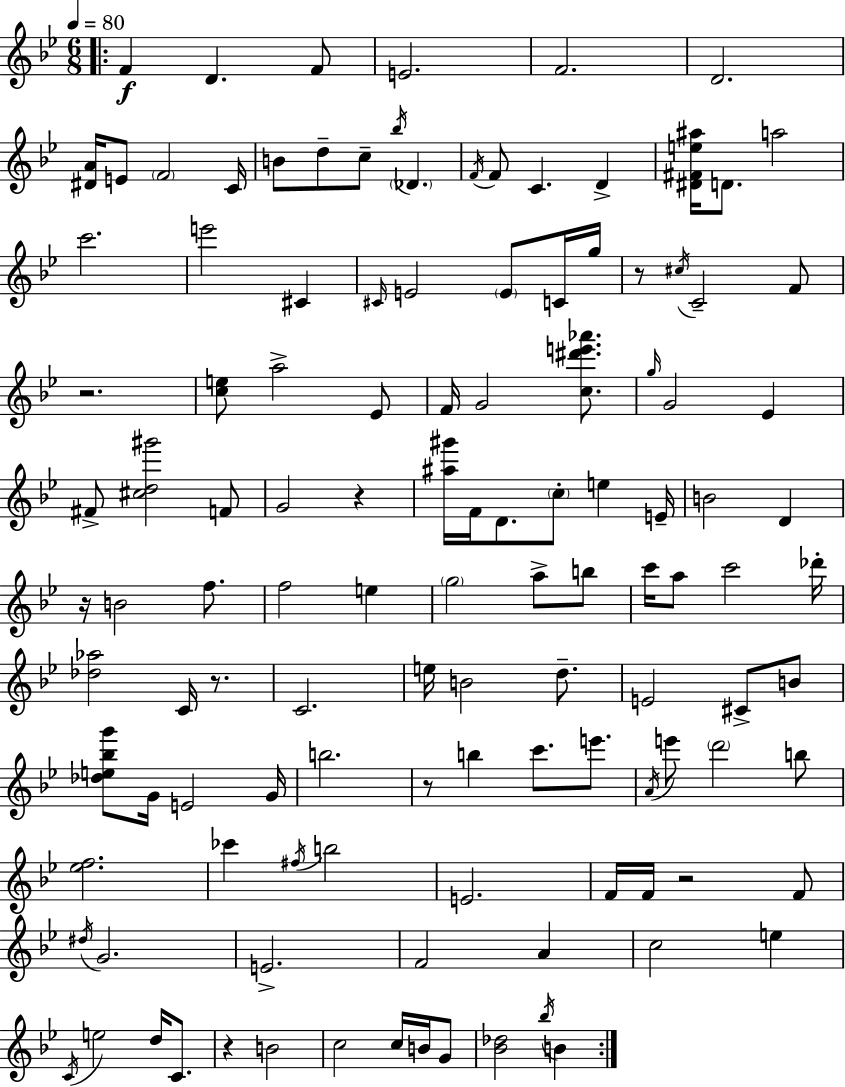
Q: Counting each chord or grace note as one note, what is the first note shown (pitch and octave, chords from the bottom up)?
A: F4